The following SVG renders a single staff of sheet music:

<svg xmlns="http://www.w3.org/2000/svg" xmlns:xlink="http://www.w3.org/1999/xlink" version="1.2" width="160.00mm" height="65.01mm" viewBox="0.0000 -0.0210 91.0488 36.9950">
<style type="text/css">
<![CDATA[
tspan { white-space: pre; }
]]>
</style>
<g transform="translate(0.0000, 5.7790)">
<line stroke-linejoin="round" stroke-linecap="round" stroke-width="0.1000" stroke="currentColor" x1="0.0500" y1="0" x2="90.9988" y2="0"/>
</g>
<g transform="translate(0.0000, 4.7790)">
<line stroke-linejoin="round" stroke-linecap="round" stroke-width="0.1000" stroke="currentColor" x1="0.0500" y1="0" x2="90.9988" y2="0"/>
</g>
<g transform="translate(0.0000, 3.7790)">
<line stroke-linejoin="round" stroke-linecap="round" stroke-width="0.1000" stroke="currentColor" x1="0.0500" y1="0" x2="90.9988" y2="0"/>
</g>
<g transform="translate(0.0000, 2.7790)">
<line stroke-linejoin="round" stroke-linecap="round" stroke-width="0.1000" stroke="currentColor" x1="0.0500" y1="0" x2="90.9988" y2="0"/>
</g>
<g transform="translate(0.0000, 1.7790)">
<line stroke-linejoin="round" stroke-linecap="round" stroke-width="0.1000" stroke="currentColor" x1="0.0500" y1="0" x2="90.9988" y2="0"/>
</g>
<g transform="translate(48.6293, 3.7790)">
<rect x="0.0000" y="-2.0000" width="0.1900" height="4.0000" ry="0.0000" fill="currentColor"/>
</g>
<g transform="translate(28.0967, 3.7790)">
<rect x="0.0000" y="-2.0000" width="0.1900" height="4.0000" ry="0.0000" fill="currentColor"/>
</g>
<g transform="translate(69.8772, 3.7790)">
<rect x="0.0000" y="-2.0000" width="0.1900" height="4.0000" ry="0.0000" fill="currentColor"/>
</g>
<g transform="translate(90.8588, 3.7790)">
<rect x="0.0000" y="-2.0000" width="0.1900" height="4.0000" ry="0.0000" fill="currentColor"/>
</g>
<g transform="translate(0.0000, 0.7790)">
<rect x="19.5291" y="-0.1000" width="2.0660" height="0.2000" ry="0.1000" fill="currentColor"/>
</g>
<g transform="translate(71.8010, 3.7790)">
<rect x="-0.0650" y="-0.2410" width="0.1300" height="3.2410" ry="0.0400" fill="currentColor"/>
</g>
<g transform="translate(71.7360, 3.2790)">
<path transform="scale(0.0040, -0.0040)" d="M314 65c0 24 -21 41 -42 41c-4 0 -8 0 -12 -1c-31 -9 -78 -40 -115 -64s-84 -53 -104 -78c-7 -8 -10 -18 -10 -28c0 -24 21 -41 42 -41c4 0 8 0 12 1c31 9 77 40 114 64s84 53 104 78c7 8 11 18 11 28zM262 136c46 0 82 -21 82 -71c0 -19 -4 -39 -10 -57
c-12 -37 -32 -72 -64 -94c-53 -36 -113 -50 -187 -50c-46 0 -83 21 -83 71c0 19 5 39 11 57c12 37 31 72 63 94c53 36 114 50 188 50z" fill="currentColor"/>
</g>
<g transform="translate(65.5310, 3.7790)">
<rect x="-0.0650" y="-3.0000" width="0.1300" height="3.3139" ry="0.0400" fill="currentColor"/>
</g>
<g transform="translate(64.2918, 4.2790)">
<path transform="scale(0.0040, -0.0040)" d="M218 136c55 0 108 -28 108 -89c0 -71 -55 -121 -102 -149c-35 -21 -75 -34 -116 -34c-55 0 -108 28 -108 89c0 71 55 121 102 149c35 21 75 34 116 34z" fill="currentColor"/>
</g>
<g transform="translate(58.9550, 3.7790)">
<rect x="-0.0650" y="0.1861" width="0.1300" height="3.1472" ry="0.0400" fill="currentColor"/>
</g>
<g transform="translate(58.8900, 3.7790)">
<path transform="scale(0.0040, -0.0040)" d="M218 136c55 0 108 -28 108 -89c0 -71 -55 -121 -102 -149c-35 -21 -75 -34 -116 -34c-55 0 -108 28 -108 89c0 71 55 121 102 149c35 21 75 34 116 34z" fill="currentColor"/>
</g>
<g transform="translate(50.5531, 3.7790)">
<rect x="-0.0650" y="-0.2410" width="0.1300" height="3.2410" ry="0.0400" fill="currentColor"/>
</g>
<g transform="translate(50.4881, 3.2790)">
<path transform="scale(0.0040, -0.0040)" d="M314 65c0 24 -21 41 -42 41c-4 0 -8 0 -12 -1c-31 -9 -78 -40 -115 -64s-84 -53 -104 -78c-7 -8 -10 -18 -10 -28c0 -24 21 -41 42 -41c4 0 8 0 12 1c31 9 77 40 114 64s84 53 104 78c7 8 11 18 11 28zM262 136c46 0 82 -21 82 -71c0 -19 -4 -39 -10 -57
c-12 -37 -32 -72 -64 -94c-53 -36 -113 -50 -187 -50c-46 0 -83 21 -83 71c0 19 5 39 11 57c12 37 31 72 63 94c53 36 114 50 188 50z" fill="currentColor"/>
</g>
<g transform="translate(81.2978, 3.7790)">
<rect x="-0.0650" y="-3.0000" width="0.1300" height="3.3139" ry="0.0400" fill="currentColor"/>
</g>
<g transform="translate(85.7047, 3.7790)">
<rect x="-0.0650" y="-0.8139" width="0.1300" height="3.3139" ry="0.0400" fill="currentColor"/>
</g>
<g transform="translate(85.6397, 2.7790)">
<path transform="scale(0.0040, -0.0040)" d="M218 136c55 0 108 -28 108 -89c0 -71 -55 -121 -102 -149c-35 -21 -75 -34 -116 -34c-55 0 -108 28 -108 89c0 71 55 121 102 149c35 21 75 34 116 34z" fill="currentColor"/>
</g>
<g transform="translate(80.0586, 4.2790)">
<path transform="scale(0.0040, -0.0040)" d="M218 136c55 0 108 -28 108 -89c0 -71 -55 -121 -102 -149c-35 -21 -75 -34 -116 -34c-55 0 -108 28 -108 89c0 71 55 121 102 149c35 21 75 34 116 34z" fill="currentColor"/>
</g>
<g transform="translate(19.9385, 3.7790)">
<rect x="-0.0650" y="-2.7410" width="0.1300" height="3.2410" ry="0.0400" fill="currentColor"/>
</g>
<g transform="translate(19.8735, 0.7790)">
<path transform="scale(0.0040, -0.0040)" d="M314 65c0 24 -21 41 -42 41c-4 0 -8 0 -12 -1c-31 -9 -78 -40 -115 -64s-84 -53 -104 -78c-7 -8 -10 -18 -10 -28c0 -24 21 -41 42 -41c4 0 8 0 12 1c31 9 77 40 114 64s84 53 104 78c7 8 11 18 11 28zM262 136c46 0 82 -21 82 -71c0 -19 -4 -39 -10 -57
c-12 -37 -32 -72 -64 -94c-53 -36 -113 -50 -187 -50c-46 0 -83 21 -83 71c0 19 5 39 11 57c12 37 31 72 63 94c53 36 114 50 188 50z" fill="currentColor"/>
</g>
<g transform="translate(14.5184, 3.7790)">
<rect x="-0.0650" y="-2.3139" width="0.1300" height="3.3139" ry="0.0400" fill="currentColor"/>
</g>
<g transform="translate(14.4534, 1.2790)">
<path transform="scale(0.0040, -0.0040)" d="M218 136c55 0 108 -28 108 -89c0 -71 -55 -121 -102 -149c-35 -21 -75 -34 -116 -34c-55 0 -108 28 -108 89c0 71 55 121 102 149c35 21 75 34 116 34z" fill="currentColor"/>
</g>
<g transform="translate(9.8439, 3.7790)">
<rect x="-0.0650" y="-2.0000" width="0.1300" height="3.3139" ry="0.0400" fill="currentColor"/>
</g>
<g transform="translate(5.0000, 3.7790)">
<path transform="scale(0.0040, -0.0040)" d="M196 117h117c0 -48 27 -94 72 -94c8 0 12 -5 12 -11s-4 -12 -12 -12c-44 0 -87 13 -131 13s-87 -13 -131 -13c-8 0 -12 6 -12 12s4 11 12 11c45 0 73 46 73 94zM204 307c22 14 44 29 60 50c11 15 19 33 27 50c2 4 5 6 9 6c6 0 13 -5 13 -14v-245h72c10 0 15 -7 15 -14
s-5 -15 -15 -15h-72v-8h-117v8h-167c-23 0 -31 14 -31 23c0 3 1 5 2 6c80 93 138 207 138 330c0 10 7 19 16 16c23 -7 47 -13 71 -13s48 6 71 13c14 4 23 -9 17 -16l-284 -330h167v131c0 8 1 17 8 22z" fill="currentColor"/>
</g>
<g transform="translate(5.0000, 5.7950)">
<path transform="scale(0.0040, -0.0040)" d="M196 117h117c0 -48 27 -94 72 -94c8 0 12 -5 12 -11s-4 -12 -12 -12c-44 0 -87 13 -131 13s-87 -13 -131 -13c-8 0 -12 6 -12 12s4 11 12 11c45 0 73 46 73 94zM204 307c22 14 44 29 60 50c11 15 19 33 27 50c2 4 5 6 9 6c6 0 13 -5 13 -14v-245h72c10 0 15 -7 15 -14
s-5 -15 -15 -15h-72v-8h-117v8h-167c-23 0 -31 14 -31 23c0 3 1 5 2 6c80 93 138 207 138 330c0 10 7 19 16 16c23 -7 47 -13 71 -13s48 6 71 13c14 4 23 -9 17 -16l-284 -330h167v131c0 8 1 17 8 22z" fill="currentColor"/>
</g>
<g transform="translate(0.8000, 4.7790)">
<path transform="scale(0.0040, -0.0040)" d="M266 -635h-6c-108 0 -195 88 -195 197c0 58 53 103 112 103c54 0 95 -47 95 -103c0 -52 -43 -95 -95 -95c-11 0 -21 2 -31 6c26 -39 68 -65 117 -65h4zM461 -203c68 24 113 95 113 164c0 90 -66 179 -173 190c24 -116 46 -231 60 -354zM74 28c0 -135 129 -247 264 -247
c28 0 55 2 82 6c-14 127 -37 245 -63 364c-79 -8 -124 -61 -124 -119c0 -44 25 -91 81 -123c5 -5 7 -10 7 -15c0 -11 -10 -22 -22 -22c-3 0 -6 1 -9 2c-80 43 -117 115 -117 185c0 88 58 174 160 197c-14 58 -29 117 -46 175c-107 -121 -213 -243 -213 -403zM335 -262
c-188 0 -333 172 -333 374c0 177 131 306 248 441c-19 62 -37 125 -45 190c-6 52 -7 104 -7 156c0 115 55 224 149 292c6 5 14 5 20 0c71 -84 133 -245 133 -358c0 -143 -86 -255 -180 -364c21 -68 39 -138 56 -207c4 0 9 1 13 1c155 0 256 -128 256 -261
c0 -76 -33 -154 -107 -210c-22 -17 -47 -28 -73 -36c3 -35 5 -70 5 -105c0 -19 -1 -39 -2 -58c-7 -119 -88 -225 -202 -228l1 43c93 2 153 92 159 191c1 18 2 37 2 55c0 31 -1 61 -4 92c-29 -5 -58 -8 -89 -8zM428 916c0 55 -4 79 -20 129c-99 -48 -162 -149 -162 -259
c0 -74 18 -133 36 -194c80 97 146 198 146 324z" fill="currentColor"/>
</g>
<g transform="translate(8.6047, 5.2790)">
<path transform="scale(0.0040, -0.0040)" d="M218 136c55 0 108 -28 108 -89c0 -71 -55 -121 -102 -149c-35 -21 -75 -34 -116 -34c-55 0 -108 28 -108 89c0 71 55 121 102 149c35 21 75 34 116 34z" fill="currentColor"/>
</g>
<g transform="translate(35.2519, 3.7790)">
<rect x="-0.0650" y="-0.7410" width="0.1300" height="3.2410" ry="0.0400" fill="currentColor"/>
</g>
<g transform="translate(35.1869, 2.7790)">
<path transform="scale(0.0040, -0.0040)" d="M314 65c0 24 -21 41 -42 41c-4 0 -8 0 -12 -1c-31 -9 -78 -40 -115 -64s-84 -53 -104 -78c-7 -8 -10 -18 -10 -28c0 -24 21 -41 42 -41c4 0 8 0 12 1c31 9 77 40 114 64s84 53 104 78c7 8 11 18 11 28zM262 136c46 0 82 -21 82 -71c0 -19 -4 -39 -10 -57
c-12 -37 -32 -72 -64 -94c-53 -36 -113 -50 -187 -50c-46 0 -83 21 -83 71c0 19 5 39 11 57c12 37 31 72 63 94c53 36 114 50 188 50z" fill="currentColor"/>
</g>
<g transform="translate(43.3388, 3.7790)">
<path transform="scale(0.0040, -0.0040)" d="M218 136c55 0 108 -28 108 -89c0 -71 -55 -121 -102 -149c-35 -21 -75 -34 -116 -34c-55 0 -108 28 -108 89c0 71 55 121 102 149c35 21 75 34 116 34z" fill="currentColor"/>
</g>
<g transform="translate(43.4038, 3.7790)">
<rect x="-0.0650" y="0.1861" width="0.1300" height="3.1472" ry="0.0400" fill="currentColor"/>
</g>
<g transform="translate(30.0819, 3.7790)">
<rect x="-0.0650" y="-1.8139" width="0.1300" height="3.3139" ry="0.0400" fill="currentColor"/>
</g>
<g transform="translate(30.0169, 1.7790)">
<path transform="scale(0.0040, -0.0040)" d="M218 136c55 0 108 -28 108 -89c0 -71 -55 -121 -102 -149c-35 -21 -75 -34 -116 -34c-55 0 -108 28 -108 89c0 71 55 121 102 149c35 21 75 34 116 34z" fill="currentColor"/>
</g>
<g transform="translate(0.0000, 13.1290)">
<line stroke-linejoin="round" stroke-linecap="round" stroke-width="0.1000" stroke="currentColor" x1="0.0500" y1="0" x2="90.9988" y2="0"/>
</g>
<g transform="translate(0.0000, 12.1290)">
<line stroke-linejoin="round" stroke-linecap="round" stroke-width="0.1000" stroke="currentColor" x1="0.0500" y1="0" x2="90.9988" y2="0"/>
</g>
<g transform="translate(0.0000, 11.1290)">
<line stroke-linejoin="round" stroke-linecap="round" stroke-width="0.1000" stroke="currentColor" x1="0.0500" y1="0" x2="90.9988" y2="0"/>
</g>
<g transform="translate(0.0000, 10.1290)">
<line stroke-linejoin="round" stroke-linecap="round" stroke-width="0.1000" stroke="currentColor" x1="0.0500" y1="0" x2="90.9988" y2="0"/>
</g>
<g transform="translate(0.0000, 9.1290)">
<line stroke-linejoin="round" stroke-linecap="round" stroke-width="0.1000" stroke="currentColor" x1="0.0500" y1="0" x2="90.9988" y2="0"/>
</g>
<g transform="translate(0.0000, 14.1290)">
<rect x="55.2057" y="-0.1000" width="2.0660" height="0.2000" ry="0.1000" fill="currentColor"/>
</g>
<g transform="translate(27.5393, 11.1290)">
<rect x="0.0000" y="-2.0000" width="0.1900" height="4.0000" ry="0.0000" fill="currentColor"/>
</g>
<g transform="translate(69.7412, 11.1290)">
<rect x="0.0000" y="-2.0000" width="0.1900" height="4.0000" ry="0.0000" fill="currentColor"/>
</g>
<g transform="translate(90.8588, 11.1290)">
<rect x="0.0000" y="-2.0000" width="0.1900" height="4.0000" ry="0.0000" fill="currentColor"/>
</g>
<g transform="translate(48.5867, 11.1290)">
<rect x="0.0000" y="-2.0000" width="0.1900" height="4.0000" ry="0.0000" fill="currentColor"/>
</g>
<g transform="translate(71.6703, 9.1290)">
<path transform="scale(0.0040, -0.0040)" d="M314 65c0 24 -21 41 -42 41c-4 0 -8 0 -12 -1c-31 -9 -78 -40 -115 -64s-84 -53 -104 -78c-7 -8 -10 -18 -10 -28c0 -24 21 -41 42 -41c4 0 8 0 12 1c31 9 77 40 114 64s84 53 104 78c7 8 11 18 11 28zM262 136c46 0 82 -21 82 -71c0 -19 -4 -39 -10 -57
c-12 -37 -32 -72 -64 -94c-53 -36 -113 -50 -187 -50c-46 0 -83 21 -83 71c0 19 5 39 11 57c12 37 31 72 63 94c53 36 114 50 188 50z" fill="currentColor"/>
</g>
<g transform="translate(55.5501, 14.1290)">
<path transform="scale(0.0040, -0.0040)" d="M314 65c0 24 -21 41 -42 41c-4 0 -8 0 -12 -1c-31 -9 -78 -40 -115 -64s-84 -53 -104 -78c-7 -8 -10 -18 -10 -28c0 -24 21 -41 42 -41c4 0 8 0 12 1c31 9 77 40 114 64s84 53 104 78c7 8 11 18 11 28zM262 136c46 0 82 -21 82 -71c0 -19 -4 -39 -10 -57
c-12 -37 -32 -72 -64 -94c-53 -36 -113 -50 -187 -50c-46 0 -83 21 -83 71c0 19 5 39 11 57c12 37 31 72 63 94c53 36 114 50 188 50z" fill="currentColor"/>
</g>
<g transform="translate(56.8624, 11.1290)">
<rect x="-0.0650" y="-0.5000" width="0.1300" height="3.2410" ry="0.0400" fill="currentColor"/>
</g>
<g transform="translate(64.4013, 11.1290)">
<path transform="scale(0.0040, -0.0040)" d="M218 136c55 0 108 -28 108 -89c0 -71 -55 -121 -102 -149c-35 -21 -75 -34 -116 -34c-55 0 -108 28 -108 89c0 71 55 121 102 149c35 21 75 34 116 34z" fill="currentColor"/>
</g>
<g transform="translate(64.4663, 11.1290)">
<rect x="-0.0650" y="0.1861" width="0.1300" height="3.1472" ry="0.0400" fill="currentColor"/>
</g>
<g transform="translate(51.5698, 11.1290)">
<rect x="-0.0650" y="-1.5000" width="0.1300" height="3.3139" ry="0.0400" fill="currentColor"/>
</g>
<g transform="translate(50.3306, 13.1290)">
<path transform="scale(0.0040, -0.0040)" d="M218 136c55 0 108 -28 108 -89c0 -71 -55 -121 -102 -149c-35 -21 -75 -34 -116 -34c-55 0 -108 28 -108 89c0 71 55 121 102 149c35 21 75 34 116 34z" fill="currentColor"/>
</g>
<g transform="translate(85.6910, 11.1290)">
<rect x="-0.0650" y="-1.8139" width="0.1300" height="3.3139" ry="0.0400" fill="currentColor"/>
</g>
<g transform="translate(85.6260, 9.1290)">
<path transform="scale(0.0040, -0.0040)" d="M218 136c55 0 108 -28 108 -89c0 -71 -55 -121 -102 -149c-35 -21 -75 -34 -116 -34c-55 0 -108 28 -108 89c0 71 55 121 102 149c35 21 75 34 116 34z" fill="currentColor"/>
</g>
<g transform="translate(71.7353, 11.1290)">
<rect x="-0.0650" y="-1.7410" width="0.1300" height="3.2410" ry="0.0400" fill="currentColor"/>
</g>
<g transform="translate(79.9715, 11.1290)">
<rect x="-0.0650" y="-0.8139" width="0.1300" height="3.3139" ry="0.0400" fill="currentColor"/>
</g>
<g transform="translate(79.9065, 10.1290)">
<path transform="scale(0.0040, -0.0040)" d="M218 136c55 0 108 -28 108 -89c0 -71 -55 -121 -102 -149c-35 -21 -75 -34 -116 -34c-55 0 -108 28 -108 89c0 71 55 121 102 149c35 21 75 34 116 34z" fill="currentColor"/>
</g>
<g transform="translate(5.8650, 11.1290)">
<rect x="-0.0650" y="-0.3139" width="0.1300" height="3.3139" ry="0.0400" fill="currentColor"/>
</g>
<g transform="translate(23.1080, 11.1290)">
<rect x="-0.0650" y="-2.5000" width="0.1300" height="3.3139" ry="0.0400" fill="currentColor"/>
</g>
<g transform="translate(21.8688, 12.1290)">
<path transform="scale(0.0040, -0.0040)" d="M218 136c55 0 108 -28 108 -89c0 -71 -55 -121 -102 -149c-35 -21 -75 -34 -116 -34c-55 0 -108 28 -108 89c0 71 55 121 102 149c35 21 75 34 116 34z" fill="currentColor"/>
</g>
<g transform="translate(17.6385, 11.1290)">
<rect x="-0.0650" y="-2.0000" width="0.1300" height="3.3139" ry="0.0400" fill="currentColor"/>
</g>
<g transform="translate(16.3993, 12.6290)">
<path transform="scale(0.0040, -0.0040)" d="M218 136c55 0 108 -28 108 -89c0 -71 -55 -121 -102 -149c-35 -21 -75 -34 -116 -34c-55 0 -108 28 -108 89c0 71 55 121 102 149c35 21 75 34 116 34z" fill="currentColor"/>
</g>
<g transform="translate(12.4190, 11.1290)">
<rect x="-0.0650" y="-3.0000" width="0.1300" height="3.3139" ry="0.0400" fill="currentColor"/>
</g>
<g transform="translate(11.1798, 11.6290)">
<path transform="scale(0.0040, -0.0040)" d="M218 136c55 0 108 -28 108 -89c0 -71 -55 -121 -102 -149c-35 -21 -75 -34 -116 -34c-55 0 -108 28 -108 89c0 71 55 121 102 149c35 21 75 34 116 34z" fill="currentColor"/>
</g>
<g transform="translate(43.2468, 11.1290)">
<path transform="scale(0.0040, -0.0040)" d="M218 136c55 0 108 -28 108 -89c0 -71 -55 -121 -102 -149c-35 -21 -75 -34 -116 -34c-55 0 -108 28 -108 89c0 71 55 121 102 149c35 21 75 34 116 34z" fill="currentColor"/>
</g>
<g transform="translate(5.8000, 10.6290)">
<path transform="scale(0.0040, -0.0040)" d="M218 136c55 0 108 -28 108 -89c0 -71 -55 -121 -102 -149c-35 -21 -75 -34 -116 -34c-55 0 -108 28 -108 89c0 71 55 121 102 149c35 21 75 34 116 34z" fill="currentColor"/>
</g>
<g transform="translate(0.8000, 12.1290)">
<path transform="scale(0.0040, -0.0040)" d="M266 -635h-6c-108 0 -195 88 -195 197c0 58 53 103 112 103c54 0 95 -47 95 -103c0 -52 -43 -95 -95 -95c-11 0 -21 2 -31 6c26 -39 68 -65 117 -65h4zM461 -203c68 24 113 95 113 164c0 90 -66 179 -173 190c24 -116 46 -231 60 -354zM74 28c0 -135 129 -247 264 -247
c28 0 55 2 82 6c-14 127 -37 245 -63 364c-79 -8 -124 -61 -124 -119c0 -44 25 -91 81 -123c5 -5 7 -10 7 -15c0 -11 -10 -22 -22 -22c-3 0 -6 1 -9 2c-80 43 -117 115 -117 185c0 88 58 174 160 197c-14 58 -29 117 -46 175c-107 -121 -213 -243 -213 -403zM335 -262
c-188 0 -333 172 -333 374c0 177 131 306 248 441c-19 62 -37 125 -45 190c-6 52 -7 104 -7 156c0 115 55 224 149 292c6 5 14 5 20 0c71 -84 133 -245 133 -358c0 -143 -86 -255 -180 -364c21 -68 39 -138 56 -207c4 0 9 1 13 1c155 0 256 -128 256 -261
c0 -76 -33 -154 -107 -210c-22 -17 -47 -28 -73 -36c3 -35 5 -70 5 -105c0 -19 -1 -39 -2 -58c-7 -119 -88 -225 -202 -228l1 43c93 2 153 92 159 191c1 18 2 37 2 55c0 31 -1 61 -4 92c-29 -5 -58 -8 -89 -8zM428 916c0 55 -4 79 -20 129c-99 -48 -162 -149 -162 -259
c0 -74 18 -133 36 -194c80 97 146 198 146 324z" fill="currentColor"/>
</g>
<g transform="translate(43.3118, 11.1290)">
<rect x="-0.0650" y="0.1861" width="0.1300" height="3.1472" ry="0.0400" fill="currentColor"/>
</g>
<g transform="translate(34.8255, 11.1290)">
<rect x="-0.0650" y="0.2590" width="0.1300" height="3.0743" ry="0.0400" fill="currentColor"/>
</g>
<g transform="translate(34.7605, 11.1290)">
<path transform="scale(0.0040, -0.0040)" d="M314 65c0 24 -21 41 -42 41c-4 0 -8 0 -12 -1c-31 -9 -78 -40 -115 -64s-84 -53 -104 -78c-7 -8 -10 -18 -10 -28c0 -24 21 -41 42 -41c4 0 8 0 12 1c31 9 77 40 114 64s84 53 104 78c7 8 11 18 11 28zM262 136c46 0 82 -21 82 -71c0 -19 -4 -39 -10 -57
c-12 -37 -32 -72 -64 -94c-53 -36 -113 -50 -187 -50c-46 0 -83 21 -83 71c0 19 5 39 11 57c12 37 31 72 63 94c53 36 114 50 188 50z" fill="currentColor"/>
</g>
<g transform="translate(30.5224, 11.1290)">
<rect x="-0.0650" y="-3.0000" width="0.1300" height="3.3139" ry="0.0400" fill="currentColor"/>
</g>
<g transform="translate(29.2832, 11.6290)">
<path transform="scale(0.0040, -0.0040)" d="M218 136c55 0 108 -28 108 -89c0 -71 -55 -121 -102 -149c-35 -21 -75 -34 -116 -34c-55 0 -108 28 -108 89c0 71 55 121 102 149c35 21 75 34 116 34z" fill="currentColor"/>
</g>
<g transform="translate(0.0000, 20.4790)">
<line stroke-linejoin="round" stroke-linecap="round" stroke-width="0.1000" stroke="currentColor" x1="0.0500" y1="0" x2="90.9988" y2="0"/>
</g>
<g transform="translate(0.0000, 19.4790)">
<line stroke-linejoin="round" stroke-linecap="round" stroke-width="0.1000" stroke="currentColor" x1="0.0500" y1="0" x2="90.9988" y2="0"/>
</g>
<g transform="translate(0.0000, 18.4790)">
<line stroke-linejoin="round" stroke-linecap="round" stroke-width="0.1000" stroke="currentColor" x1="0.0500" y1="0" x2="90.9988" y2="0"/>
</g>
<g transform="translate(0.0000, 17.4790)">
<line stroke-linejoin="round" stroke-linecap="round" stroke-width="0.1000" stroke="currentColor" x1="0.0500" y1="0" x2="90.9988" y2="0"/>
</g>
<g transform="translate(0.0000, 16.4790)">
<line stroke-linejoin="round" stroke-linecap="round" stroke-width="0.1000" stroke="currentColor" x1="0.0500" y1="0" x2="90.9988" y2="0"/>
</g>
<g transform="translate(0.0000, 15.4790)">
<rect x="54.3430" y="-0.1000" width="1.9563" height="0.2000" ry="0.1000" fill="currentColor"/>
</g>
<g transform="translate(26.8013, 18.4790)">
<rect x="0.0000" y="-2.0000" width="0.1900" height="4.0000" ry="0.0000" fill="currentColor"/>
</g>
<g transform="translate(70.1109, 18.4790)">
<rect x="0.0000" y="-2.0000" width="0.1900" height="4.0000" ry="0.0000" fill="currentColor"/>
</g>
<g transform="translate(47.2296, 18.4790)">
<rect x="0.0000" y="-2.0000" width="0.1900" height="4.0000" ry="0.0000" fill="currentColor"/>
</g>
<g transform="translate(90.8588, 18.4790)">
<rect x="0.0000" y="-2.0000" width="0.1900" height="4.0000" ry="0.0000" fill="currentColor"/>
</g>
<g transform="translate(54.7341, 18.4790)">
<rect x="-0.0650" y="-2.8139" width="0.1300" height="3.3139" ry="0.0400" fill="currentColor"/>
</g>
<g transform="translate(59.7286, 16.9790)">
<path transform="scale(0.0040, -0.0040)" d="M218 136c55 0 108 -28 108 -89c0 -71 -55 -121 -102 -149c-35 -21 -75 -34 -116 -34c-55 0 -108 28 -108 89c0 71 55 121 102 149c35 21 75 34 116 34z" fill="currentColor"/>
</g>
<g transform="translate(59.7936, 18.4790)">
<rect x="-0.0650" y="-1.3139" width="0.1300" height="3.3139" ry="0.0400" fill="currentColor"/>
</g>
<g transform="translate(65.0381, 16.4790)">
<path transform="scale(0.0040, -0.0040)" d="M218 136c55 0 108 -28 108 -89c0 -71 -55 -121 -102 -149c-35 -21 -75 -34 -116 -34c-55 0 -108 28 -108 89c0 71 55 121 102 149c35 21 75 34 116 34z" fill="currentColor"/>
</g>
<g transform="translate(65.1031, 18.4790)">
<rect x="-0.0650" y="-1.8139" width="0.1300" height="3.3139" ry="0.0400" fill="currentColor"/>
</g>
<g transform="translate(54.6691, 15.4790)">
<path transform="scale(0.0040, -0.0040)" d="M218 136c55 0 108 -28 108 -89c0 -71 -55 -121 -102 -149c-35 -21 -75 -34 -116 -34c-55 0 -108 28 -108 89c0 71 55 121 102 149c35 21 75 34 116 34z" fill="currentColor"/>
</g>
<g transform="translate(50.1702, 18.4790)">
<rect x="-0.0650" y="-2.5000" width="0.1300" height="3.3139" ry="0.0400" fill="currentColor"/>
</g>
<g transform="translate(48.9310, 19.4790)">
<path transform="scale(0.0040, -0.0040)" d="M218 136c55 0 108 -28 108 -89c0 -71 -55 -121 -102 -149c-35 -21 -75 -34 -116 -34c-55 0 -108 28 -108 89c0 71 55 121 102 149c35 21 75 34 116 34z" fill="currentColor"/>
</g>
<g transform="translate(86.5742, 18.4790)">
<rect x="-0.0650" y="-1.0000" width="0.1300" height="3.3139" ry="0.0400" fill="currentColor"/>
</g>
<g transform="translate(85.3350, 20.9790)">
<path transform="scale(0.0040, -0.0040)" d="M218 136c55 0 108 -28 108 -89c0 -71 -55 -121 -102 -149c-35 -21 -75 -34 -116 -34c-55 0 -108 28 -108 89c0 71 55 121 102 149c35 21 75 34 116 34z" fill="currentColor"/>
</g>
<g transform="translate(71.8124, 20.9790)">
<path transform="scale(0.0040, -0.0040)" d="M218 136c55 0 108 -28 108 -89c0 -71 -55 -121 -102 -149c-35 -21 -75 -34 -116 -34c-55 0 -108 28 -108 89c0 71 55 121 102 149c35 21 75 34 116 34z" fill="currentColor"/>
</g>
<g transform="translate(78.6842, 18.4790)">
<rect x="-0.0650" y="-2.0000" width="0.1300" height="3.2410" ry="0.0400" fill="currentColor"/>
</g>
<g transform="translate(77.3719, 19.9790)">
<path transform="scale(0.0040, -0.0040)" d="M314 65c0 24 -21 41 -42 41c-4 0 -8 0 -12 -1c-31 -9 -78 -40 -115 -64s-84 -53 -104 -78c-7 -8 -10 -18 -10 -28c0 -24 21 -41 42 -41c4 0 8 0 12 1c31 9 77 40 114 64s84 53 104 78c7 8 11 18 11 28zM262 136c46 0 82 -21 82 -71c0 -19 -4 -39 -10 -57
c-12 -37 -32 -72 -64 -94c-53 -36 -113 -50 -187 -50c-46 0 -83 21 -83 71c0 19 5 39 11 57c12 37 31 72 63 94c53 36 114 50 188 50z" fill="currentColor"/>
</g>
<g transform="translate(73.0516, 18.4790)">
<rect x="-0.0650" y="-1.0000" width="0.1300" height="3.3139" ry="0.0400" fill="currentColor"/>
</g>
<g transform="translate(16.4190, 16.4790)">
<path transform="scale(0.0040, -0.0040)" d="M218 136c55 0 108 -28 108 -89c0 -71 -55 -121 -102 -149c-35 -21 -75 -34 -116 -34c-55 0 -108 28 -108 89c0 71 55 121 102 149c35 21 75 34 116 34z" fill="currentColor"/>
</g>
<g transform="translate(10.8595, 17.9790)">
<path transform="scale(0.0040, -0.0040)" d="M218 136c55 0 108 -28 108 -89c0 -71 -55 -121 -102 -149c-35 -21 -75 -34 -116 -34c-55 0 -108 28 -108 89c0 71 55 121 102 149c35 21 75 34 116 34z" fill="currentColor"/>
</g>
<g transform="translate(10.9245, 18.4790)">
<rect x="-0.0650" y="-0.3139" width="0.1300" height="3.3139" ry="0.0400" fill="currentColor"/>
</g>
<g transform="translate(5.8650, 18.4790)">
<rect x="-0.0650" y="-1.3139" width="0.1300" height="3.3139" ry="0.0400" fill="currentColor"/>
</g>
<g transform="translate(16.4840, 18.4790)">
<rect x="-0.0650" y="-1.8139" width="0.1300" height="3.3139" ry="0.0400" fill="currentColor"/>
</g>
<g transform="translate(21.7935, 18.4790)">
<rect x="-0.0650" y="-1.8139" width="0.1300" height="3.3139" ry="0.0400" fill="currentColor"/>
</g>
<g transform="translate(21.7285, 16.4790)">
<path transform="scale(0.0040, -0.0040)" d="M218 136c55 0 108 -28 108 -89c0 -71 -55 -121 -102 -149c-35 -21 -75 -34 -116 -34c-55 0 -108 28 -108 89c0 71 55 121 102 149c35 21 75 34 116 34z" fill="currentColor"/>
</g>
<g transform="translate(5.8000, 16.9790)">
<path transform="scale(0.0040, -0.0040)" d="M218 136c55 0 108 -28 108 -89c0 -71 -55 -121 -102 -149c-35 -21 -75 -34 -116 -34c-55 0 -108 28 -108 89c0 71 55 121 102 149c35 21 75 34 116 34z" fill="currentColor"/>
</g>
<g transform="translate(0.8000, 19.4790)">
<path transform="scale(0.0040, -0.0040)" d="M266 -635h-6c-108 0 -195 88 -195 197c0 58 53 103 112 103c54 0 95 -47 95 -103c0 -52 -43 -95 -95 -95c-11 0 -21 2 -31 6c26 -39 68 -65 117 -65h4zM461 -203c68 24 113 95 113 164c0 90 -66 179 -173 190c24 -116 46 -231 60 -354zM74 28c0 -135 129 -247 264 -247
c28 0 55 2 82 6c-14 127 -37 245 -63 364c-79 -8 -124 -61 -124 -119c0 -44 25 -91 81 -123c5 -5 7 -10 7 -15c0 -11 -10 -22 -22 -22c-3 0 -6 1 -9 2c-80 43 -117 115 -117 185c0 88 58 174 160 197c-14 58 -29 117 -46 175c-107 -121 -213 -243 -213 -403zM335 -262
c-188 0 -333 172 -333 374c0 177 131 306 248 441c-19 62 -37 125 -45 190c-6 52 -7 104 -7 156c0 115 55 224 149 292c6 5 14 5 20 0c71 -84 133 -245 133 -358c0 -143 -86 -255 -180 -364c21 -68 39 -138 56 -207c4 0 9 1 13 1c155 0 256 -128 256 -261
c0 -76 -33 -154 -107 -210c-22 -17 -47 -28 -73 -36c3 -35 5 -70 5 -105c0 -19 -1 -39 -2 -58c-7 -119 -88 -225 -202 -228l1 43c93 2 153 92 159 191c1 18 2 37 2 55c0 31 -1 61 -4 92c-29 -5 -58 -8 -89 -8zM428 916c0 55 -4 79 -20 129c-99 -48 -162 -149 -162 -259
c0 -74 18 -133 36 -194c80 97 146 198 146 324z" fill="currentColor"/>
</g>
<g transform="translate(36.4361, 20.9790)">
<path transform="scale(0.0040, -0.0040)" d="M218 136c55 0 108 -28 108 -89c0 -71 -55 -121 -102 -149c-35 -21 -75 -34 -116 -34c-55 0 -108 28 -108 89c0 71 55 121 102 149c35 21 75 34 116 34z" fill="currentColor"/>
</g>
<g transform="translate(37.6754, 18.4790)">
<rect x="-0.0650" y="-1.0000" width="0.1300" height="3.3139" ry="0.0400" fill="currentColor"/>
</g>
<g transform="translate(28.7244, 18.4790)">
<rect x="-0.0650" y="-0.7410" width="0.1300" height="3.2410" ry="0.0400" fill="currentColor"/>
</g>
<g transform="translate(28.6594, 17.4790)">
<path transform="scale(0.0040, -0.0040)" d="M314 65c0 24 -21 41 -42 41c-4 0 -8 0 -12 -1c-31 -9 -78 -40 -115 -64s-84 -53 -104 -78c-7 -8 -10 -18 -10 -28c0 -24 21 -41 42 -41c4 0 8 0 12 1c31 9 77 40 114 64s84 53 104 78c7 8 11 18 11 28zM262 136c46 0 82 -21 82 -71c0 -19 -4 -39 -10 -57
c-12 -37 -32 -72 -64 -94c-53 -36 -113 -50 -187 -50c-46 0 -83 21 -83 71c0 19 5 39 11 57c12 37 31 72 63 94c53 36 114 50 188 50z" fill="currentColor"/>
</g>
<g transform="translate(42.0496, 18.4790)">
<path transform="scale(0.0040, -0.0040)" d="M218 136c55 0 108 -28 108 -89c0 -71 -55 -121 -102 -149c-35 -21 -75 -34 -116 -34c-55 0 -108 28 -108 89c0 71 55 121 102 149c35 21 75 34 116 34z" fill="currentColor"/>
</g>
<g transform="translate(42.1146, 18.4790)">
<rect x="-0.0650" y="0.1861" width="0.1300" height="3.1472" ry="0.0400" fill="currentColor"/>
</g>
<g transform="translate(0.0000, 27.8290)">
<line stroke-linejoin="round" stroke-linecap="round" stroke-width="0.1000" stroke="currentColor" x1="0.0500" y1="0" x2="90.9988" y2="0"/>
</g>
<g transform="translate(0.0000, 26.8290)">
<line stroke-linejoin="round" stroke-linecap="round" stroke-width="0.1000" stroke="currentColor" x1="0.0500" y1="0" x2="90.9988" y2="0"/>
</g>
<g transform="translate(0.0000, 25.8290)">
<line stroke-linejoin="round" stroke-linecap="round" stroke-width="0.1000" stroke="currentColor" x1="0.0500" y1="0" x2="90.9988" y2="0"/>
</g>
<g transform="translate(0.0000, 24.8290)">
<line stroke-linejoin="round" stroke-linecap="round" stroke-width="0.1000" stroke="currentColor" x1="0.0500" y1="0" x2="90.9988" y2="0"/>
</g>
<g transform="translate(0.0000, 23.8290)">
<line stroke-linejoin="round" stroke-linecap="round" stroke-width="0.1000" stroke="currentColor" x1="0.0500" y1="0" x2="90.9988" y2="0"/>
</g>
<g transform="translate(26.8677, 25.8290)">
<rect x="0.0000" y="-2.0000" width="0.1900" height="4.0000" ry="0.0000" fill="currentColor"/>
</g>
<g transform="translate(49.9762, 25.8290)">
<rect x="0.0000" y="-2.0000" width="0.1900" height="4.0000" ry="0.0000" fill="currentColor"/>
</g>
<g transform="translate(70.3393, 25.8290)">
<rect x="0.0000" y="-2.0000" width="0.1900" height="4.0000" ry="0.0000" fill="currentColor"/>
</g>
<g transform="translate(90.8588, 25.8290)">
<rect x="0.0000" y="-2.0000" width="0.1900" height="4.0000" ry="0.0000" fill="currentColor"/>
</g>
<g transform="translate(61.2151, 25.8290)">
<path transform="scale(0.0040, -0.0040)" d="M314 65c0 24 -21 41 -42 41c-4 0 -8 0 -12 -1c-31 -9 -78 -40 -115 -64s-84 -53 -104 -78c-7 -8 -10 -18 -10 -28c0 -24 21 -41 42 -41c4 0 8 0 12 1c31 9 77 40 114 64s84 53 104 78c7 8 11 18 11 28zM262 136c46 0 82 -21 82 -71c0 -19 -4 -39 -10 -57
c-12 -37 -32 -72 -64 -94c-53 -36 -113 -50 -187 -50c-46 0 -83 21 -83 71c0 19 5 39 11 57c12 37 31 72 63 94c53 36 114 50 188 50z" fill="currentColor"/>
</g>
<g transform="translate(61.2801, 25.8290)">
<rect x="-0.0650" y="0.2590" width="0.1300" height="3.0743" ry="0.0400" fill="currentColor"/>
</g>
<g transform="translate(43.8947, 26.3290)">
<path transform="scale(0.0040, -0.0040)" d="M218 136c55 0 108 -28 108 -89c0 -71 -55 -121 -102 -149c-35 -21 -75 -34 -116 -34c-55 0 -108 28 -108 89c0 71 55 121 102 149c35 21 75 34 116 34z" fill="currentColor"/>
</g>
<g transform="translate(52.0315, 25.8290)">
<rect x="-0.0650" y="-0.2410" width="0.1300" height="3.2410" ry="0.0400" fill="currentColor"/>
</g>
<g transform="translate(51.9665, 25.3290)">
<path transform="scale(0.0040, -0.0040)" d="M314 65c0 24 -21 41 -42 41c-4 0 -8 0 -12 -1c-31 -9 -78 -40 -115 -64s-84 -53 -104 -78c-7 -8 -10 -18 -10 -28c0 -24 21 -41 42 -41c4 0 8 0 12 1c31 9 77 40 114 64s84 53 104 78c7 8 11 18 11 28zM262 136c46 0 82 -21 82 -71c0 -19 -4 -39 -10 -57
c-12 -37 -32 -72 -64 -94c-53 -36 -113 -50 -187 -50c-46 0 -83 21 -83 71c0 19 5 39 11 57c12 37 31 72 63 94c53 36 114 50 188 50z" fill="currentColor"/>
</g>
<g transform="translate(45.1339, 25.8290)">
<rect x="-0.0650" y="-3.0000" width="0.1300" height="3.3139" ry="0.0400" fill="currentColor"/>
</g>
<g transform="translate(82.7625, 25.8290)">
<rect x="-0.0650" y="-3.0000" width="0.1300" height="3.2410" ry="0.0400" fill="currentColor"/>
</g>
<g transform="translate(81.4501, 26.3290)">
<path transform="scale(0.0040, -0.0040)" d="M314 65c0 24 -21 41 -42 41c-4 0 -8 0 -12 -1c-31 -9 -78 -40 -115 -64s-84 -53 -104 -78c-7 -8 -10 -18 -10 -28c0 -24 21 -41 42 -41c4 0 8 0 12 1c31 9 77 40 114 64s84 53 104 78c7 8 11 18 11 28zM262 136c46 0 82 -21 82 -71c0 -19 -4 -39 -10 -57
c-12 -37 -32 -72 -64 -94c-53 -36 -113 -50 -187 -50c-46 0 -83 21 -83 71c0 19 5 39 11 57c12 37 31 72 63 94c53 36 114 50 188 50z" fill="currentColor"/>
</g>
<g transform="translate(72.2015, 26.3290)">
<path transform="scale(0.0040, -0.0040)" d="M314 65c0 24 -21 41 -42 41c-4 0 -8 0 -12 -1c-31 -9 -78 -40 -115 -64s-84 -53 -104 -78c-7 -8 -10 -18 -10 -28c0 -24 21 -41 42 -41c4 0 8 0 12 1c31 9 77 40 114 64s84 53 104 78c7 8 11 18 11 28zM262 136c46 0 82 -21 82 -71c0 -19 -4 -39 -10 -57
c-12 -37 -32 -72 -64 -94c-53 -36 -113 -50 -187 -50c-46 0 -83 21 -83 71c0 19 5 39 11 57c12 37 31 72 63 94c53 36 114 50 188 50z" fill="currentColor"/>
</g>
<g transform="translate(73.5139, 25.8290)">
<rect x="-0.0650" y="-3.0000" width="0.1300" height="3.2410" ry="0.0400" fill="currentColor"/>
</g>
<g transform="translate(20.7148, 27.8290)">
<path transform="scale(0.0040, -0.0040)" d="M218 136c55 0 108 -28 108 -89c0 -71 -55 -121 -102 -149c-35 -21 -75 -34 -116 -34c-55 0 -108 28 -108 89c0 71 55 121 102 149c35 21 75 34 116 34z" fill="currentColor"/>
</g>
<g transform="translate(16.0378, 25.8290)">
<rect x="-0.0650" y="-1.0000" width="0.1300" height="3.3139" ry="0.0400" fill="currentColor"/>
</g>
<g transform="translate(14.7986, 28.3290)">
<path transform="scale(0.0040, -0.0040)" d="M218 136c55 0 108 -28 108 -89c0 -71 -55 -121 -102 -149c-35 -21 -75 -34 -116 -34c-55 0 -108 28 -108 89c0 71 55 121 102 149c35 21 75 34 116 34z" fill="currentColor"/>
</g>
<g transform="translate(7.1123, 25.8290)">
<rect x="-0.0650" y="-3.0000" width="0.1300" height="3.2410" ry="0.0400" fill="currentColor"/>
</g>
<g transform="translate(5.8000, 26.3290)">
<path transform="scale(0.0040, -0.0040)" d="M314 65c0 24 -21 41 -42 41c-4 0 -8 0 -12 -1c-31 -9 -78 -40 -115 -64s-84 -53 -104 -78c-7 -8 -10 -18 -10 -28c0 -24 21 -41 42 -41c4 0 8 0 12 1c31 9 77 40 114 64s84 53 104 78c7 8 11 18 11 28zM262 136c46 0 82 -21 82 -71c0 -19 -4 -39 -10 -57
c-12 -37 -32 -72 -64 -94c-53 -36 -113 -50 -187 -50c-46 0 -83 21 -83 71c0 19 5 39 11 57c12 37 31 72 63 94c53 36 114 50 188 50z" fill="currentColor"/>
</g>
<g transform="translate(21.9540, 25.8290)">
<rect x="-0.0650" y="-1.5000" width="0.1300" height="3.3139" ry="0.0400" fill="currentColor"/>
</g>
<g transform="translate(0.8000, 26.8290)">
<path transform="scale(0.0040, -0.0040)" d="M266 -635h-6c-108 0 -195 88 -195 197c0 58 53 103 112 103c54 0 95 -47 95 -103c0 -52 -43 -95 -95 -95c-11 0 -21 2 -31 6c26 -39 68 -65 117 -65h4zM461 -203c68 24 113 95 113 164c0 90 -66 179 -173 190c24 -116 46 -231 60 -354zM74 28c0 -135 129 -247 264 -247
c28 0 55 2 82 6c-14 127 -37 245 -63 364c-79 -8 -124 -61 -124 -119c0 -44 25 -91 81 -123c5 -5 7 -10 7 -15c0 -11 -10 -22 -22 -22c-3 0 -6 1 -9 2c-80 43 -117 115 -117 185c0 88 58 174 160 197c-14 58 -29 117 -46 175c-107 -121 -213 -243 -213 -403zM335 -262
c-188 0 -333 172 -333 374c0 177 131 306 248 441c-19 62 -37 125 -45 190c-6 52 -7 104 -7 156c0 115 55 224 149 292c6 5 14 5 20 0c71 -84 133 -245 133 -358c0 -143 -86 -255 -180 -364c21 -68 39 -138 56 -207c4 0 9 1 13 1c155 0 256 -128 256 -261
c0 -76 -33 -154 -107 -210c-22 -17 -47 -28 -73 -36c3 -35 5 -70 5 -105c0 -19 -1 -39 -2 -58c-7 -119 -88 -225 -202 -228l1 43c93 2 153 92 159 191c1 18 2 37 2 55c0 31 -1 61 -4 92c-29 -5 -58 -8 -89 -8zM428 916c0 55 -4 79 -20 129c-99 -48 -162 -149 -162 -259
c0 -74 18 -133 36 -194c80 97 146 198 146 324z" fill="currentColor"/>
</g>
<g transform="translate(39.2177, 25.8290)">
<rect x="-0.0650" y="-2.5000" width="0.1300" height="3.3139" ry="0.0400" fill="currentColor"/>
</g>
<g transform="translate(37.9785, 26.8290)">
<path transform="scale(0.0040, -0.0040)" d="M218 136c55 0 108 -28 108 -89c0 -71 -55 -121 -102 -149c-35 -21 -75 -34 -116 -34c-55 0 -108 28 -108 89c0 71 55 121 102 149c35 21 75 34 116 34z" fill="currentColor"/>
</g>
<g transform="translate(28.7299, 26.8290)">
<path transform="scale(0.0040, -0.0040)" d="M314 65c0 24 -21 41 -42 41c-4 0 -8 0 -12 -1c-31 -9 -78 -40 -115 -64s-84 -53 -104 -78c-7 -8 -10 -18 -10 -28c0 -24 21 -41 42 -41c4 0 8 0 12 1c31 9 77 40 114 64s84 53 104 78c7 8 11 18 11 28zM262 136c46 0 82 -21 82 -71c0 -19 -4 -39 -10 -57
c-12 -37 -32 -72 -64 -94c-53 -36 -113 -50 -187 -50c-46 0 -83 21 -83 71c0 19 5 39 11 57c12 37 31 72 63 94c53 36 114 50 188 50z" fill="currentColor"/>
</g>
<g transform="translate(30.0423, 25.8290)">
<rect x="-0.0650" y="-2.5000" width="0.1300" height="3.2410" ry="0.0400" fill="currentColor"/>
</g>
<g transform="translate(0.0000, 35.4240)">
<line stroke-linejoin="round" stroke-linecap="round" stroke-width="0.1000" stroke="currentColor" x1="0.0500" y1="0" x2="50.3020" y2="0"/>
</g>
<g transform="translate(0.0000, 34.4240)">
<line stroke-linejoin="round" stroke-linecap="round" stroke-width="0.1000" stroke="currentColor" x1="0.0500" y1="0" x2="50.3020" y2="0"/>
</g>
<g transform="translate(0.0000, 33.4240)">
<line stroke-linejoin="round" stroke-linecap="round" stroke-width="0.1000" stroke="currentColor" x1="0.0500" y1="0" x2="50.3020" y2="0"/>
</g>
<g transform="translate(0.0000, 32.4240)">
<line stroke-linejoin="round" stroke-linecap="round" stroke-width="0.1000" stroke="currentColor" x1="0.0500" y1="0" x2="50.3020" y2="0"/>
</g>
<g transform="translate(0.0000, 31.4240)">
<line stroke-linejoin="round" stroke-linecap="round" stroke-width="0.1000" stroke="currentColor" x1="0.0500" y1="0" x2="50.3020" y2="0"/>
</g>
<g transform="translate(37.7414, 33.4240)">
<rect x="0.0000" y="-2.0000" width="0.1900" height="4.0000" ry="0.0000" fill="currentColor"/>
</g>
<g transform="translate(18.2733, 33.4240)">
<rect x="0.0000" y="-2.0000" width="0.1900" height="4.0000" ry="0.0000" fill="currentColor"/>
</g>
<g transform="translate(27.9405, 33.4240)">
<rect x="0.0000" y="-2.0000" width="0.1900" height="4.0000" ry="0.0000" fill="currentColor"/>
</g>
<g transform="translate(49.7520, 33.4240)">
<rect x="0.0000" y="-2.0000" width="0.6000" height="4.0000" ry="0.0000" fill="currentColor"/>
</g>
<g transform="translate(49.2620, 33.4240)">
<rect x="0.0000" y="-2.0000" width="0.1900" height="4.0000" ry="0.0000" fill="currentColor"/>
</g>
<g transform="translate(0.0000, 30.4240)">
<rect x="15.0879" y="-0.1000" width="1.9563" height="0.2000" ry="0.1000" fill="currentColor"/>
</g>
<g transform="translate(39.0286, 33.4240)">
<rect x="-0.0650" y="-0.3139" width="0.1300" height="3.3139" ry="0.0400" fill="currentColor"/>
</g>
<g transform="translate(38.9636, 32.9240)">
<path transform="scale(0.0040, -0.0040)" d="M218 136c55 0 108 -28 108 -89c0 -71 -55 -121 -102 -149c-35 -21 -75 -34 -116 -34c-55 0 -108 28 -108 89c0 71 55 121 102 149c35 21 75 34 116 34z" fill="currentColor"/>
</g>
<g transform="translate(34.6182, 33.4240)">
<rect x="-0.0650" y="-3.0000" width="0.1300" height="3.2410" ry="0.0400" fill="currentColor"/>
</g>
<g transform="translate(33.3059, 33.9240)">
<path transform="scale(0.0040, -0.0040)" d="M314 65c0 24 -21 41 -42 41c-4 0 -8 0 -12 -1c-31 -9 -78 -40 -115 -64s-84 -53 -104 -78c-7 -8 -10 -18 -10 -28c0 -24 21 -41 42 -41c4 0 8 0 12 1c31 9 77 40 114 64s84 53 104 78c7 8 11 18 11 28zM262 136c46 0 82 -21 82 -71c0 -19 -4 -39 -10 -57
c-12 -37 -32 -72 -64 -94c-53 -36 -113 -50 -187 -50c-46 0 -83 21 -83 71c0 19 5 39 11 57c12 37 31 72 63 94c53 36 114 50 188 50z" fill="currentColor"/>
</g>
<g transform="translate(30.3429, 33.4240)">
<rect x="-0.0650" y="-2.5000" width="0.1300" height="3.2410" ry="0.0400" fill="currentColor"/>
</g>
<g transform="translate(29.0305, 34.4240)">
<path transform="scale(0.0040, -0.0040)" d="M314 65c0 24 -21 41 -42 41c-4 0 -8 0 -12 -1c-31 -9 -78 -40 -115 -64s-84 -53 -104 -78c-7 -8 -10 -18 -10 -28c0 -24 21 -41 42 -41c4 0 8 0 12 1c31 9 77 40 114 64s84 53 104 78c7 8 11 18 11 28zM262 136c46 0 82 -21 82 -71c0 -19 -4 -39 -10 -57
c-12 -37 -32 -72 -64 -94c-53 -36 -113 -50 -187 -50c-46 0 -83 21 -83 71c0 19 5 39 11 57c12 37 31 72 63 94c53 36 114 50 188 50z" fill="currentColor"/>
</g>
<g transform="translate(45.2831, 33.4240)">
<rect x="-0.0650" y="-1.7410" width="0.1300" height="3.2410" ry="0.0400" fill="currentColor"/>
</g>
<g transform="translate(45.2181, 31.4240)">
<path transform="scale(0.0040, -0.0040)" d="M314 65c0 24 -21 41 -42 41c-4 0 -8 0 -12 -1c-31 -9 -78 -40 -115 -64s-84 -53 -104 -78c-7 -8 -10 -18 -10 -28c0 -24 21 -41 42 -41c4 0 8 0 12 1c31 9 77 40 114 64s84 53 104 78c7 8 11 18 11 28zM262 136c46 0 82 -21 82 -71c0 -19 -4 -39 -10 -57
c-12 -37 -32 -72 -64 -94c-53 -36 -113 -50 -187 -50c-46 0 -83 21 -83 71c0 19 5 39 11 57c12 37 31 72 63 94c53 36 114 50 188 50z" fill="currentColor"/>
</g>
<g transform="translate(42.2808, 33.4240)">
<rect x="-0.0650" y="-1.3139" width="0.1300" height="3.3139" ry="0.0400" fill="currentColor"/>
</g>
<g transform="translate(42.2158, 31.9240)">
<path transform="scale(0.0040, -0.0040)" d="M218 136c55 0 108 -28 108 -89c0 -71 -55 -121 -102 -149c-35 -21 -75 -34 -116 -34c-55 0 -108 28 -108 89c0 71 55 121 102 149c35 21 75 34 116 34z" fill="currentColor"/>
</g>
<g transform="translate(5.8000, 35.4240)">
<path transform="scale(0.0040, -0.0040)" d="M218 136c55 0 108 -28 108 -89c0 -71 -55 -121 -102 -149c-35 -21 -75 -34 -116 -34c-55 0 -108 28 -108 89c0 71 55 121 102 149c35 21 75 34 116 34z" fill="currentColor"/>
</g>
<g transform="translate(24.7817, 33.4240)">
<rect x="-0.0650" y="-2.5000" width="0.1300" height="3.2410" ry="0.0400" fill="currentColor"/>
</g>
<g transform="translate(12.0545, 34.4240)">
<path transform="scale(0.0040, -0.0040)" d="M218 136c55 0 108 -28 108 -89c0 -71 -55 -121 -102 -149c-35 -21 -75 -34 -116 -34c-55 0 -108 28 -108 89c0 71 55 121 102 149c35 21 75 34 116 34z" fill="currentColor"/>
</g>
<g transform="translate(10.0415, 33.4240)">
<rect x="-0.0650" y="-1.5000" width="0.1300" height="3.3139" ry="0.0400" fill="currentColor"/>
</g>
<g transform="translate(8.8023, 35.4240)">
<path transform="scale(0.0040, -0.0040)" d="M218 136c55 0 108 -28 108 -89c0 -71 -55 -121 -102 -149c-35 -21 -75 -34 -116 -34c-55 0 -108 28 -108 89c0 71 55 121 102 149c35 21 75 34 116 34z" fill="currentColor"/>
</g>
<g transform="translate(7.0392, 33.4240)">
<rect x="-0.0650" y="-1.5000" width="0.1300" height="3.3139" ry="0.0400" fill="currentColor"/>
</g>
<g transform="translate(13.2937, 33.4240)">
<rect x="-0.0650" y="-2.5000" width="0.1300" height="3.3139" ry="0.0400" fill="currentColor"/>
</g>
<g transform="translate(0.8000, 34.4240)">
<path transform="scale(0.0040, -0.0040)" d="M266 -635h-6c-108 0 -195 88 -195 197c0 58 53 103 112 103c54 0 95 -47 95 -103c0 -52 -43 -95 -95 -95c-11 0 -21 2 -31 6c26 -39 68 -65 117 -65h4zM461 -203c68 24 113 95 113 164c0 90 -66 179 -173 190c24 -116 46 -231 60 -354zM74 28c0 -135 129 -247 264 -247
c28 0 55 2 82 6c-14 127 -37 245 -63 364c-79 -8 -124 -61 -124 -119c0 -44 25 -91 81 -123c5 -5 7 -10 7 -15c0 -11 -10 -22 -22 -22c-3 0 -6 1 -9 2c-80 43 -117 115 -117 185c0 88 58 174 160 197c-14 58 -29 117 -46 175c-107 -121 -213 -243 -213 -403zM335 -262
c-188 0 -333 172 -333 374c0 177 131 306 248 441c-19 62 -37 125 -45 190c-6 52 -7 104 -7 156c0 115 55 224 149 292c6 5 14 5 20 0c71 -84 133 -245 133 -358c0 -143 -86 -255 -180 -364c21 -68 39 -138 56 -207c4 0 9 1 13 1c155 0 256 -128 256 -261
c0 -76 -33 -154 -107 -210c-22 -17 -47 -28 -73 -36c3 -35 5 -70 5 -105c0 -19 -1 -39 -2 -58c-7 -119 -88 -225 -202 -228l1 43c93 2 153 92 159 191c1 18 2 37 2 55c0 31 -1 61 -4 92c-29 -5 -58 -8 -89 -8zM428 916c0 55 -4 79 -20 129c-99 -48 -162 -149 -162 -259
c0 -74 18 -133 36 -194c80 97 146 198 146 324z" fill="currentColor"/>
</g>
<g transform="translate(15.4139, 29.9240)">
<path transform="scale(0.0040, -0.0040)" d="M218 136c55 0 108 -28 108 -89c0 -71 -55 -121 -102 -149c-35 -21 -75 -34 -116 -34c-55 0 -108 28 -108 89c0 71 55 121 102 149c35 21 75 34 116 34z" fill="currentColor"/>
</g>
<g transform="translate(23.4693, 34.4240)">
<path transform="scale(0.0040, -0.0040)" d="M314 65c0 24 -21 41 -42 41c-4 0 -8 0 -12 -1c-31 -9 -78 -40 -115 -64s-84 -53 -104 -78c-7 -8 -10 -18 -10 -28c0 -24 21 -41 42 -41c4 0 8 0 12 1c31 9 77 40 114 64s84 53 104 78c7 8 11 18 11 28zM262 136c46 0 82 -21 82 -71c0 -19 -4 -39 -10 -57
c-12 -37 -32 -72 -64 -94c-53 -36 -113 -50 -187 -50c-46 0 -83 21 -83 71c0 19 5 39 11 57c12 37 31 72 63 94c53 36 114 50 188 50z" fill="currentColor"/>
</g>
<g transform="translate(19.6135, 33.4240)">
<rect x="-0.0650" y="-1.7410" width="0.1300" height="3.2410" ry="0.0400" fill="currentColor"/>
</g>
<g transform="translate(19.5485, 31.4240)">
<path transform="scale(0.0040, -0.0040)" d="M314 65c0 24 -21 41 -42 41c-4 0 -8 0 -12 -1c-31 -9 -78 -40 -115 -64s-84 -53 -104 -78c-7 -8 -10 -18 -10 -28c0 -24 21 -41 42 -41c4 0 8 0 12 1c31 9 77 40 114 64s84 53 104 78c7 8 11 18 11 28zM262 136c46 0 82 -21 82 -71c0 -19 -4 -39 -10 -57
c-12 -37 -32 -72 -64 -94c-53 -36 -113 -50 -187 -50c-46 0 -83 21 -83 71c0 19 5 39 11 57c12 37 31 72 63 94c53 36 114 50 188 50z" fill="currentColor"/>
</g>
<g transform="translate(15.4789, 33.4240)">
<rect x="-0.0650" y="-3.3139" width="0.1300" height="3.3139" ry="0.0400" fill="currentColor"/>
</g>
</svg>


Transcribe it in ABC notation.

X:1
T:
M:4/4
L:1/8
K:C
F2 g2 a4 | f2 d4 B2 | c4 B2 A2 | c4 A2 d2 |
c2 A2 F2 G2 | A2 B4 B2 | E2 C4 B2 | f4 d2 f2 |
e2 c2 f2 f2 | d4 D2 B2 | G2 a2 e2 f2 | D2 F4 D2 |
A4 D2 E2 | G4 G2 A2 | c4 B4 | A4 A4 |
E2 E2 G2 b2 | f4 G4 | G4 A4 | c2 e2 f4 |]